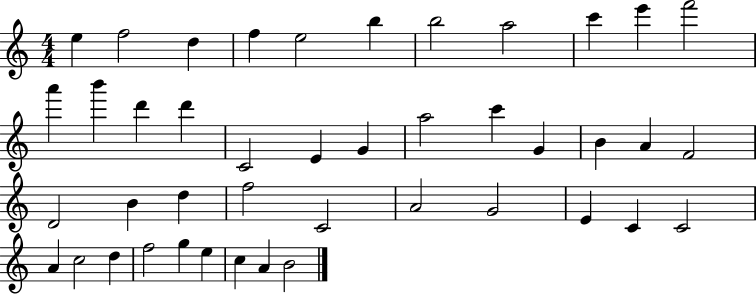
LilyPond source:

{
  \clef treble
  \numericTimeSignature
  \time 4/4
  \key c \major
  e''4 f''2 d''4 | f''4 e''2 b''4 | b''2 a''2 | c'''4 e'''4 f'''2 | \break a'''4 b'''4 d'''4 d'''4 | c'2 e'4 g'4 | a''2 c'''4 g'4 | b'4 a'4 f'2 | \break d'2 b'4 d''4 | f''2 c'2 | a'2 g'2 | e'4 c'4 c'2 | \break a'4 c''2 d''4 | f''2 g''4 e''4 | c''4 a'4 b'2 | \bar "|."
}